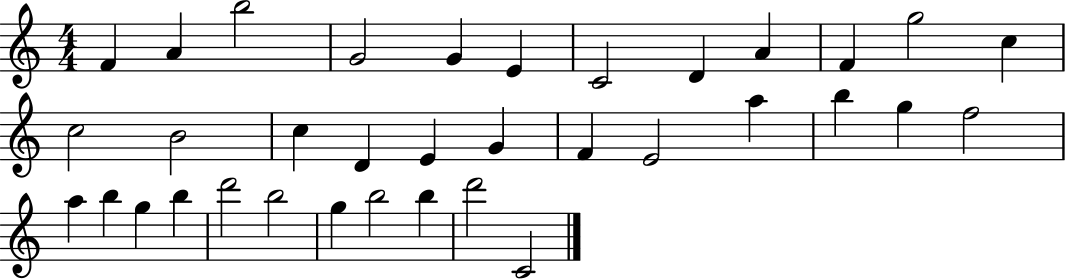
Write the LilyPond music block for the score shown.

{
  \clef treble
  \numericTimeSignature
  \time 4/4
  \key c \major
  f'4 a'4 b''2 | g'2 g'4 e'4 | c'2 d'4 a'4 | f'4 g''2 c''4 | \break c''2 b'2 | c''4 d'4 e'4 g'4 | f'4 e'2 a''4 | b''4 g''4 f''2 | \break a''4 b''4 g''4 b''4 | d'''2 b''2 | g''4 b''2 b''4 | d'''2 c'2 | \break \bar "|."
}